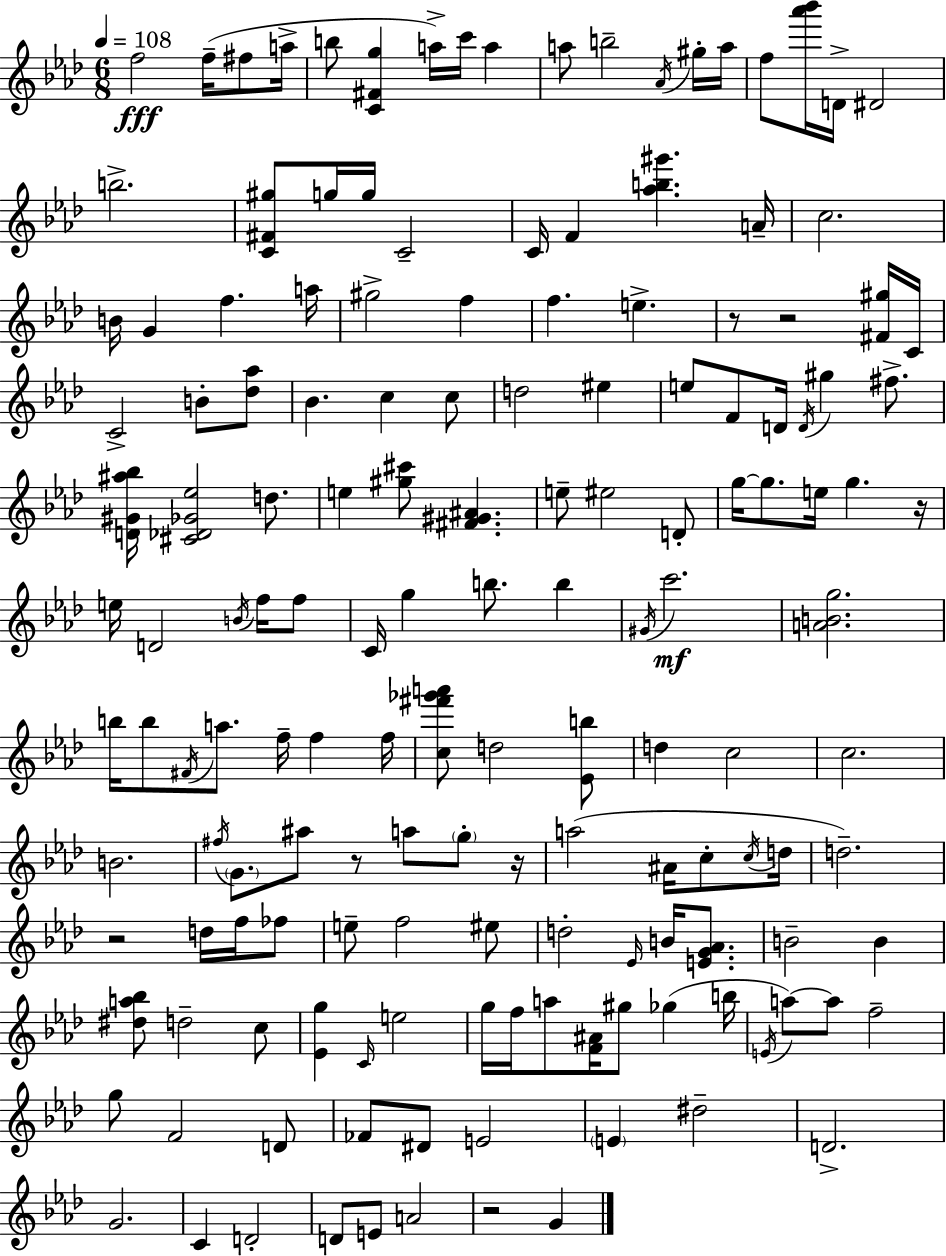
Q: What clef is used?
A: treble